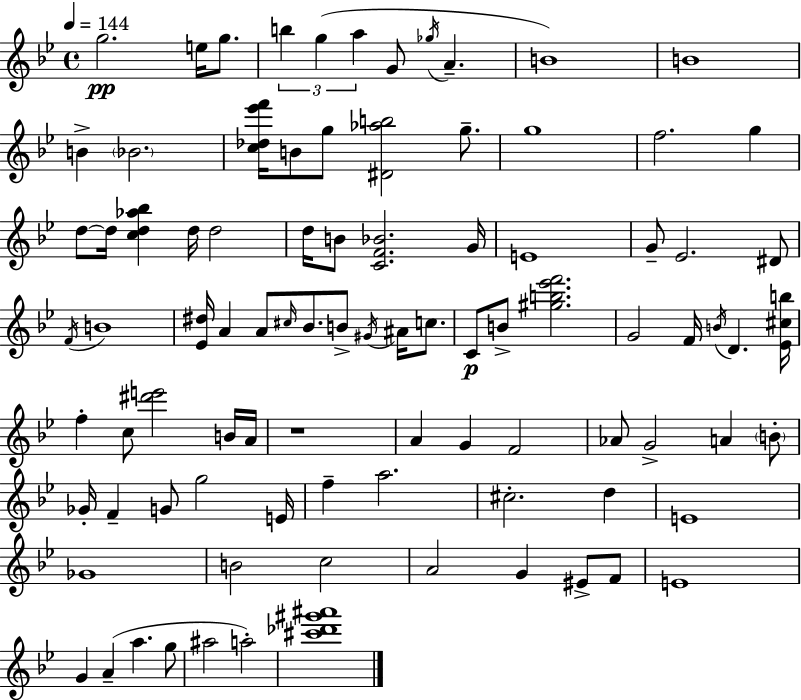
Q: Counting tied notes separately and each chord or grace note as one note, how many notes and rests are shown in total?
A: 91